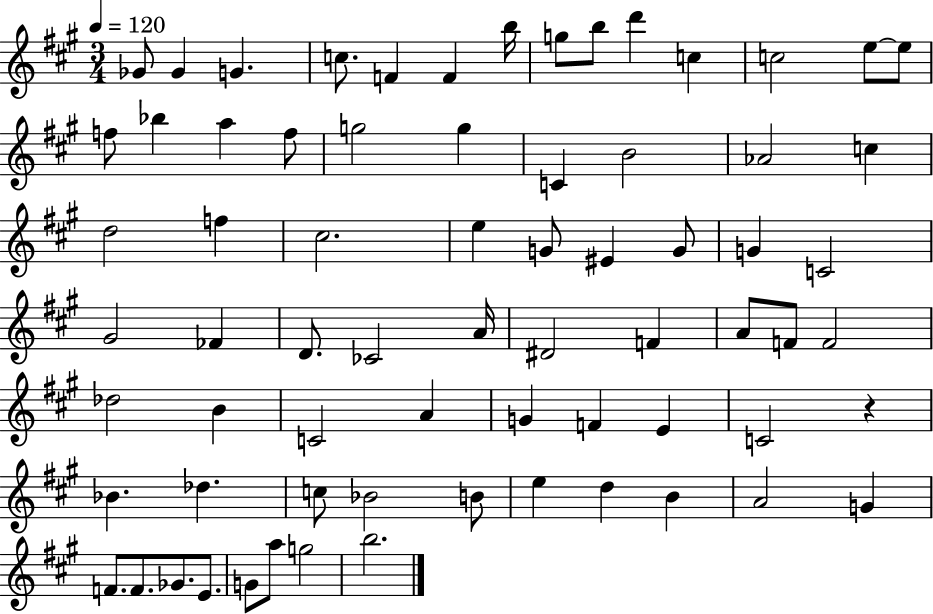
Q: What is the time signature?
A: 3/4